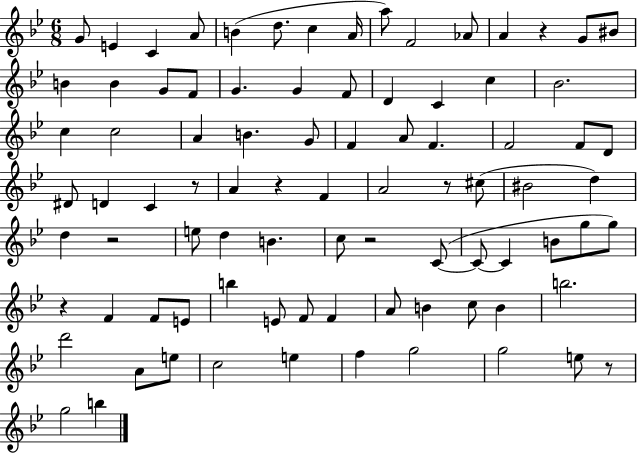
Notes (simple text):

G4/e E4/q C4/q A4/e B4/q D5/e. C5/q A4/s A5/e F4/h Ab4/e A4/q R/q G4/e B#4/e B4/q B4/q G4/e F4/e G4/q. G4/q F4/e D4/q C4/q C5/q Bb4/h. C5/q C5/h A4/q B4/q. G4/e F4/q A4/e F4/q. F4/h F4/e D4/e D#4/e D4/q C4/q R/e A4/q R/q F4/q A4/h R/e C#5/e B#4/h D5/q D5/q R/h E5/e D5/q B4/q. C5/e R/h C4/e C4/e C4/q B4/e G5/e G5/e R/q F4/q F4/e E4/e B5/q E4/e F4/e F4/q A4/e B4/q C5/e B4/q B5/h. D6/h A4/e E5/e C5/h E5/q F5/q G5/h G5/h E5/e R/e G5/h B5/q